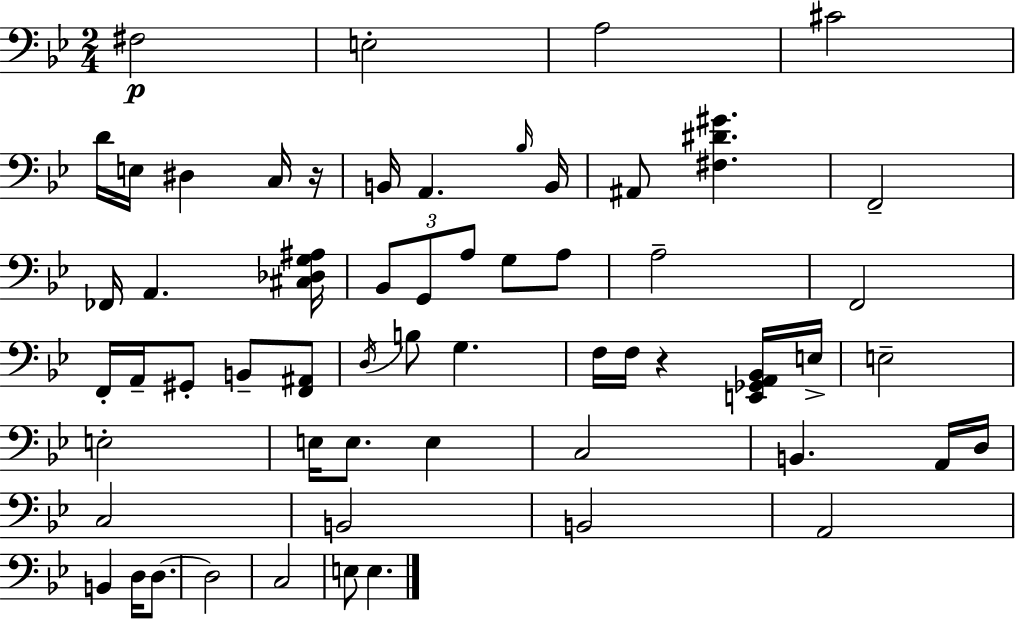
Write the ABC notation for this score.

X:1
T:
M:2/4
L:1/8
K:Gm clef=bass
!p!^F,4 | .=E,4 | A,4 | ^C4 |
D/2 =E,/2 ^D,2 C,/2 z/2 | =B,,/2 A,,3 {_B,/2} =B,,/2 | ^A,, [^F,^D^G]3 | !tenuto!F,,4 |
_F,,/2 A,,3 [^C,_D,G,^A,]/2 | (3B,, G,, A, G, A, | !tenuto!A,4 | F,,4 |
.F,,/2 !tenuto!A,,/2 .^G,, !tenuto!=B,, [F,,^A,,] | {/D,/2} =B, G,3 | F,/2 F,/2 z2 [=E,,_G,,A,,B,,]/2 !accent!=E,/2 | !tenuto!=E,4 |
.=E,4 | =E,/2 =E,3/2 =E,2 | C,4 | =B,,3 A,,/2 D,/2 |
C,4 | =B,,4 | =B,,4 | A,,4 |
=B,,2 D,/2 D,3/2- | D,4 | C,4 | =E, =E,3 |]